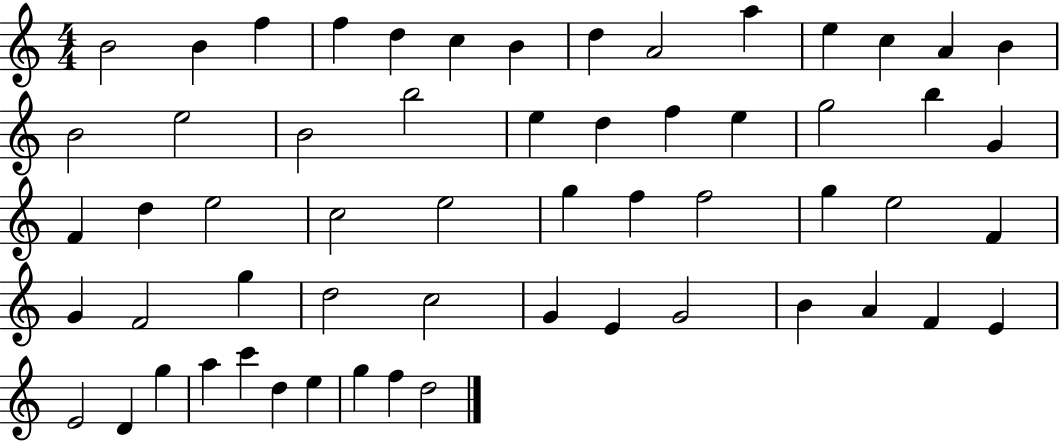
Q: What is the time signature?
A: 4/4